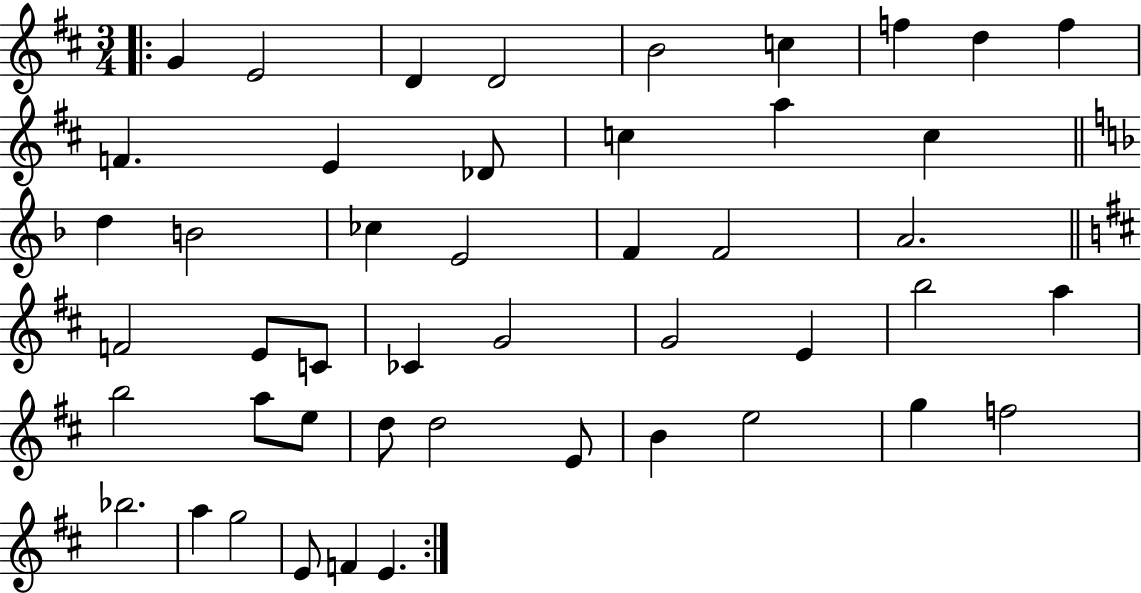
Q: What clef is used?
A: treble